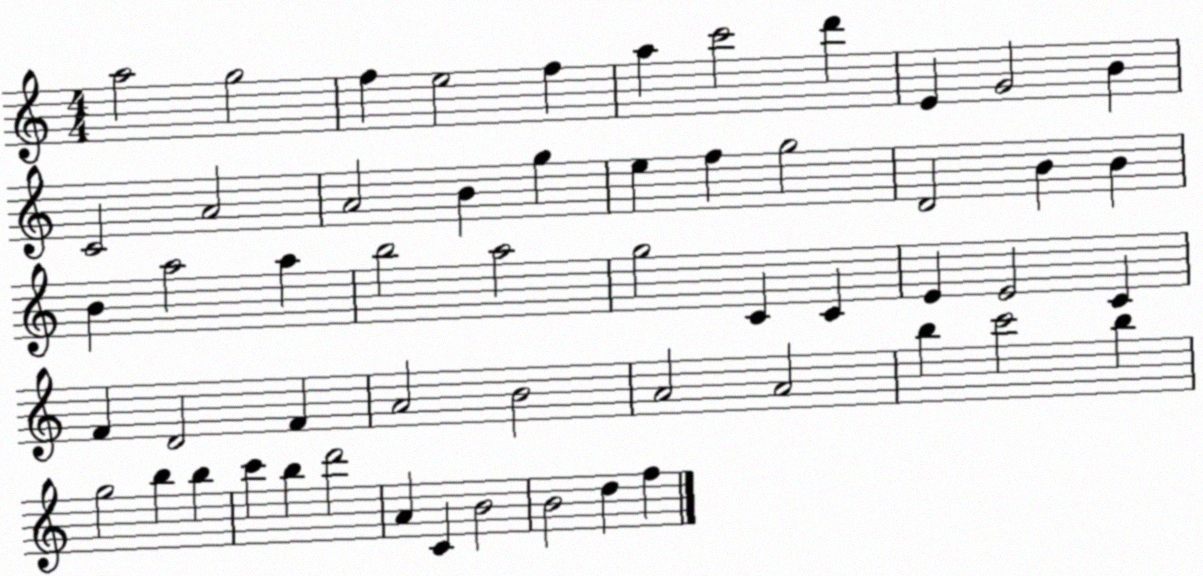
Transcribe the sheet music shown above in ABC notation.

X:1
T:
M:4/4
L:1/8
K:C
a4 g4 | f2 e4 f2 | a2 c'4 d'2 | E2 G4 B2 |
C4 A4 | A4 B2 g2 | e2 f2 g4 | D4 B2 B2 |
B2 a4 a2 | b4 a4 | g4 C2 C2 | E2 E4 C2 |
F2 D4 F2 | A4 B4 | A4 A4 | b2 c'4 b2 |
g4 b2 b2 | c'2 b2 d'4 | A2 C2 B4 | B4 d2 f2 |]